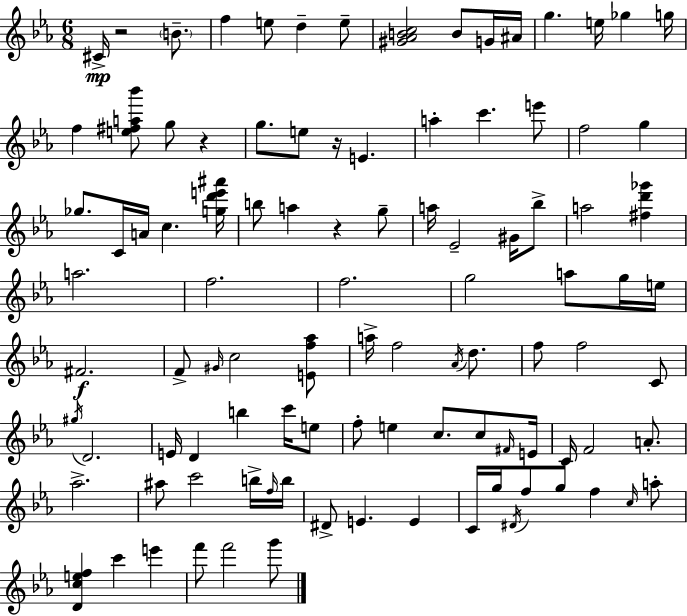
C#4/s R/h B4/e. F5/q E5/e D5/q E5/e [G#4,Ab4,B4,C5]/h B4/e G4/s A#4/s G5/q. E5/s Gb5/q G5/s F5/q [E5,F#5,A5,Bb6]/e G5/e R/q G5/e. E5/e R/s E4/q. A5/q C6/q. E6/e F5/h G5/q Gb5/e. C4/s A4/s C5/q. [G5,D6,E6,A#6]/s B5/e A5/q R/q G5/e A5/s Eb4/h G#4/s Bb5/e A5/h [F#5,D6,Gb6]/q A5/h. F5/h. F5/h. G5/h A5/e G5/s E5/s F#4/h. F4/e {G#4/s} C5/h [E4,F5,Ab5]/e A5/s F5/h {Ab4/s} D5/e. F5/e F5/h C4/e {G#5/s} D4/h. E4/s D4/q B5/q C6/s E5/e F5/e E5/q C5/e. C5/e {F#4/s} E4/s C4/s F4/h A4/e. Ab5/h. A#5/e C6/h B5/s {F5/s} B5/s D#4/e E4/q. E4/q C4/s G5/s {D#4/s} F5/e G5/e F5/q {C5/s} A5/e [D4,C5,E5,F5]/q C6/q E6/q F6/e F6/h G6/e